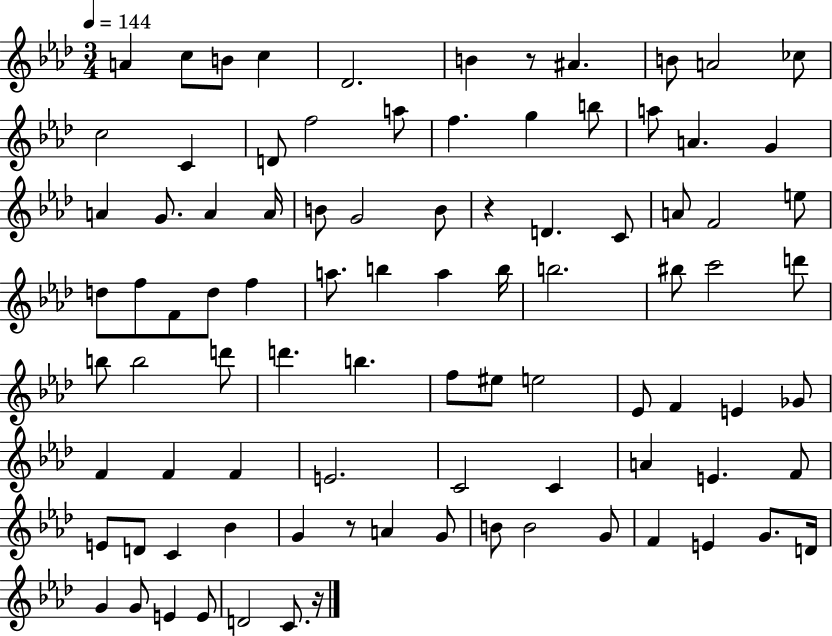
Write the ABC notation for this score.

X:1
T:
M:3/4
L:1/8
Q:1/4=144
K:Ab
=A2 c =B c2 | D6 | =B2 z ^A3 | =B =A4 _c |
c4 C2 | =D f4 =a | f3 g2 =b | =a =A3 G2 |
=A2 G3/2 =A2 =A/2 | =B G4 =B | z2 =D3 C | =A F4 =e |
=d f F =d f2 | =a3/2 =b2 =a2 =b/2 | =b6 | ^b c'4 =d' |
=b =b4 =d' | =d'3 =b3 | f ^e =e4 | E F2 =E2 _G |
F2 F2 F2 | =E6 | C4 C2 | =A2 =E3 F |
=E =D C2 B2 | G2 z =A2 G | =B =B4 G | F2 =E2 G3/2 =D/2 |
G2 G =E2 =E | =D4 C3/2 z/2 |]